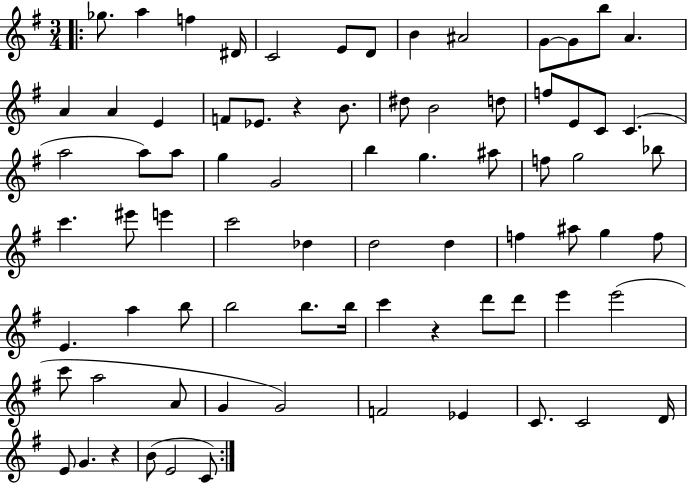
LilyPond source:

{
  \clef treble
  \numericTimeSignature
  \time 3/4
  \key g \major
  \repeat volta 2 { \bar ".|:" ges''8. a''4 f''4 dis'16 | c'2 e'8 d'8 | b'4 ais'2 | g'8~ g'8 b''8 a'4. | \break a'4 a'4 e'4 | f'8 ees'8. r4 b'8. | dis''8 b'2 d''8 | f''8 e'8 c'8 c'4.( | \break a''2 a''8) a''8 | g''4 g'2 | b''4 g''4. ais''8 | f''8 g''2 bes''8 | \break c'''4. eis'''8 e'''4 | c'''2 des''4 | d''2 d''4 | f''4 ais''8 g''4 f''8 | \break e'4. a''4 b''8 | b''2 b''8. b''16 | c'''4 r4 d'''8 d'''8 | e'''4 e'''2( | \break c'''8 a''2 a'8 | g'4 g'2) | f'2 ees'4 | c'8. c'2 d'16 | \break e'8 g'4. r4 | b'8( e'2 c'8) | }
}